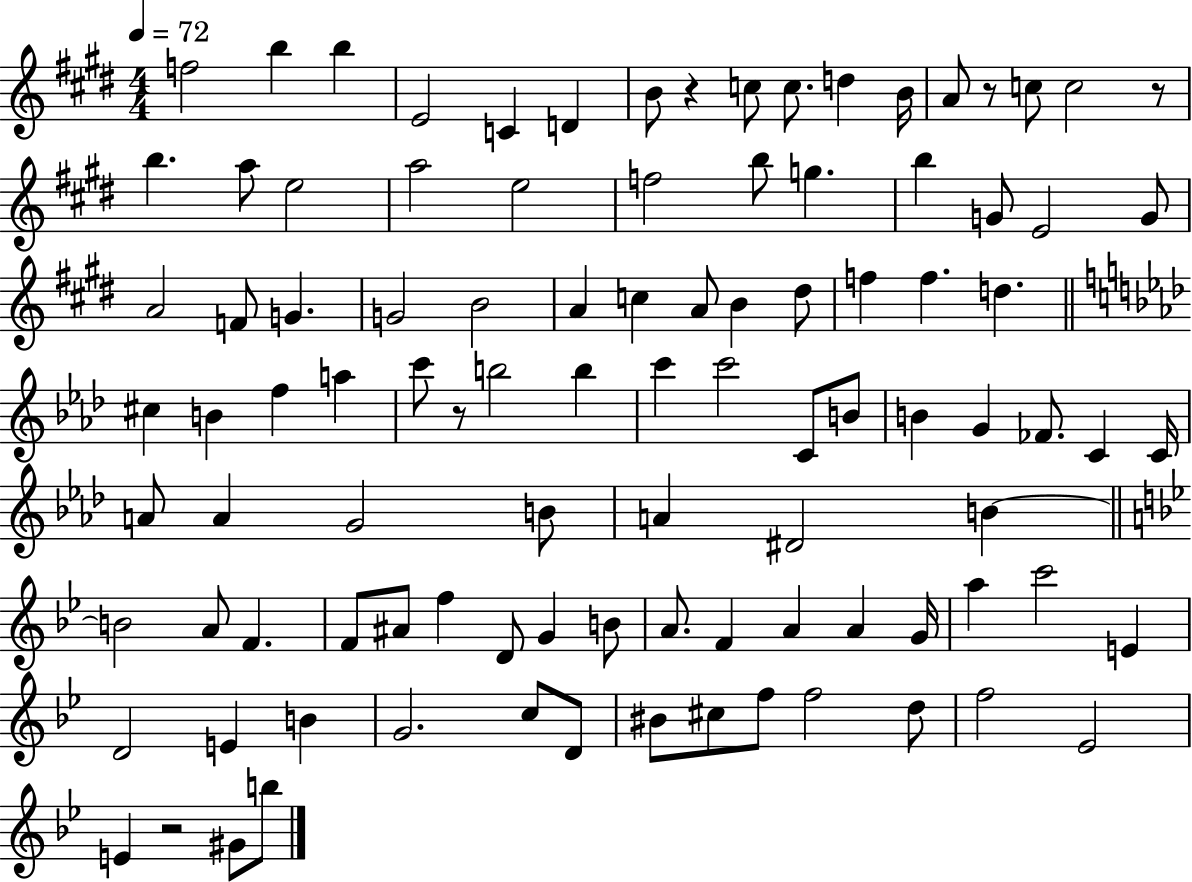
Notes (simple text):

F5/h B5/q B5/q E4/h C4/q D4/q B4/e R/q C5/e C5/e. D5/q B4/s A4/e R/e C5/e C5/h R/e B5/q. A5/e E5/h A5/h E5/h F5/h B5/e G5/q. B5/q G4/e E4/h G4/e A4/h F4/e G4/q. G4/h B4/h A4/q C5/q A4/e B4/q D#5/e F5/q F5/q. D5/q. C#5/q B4/q F5/q A5/q C6/e R/e B5/h B5/q C6/q C6/h C4/e B4/e B4/q G4/q Fb4/e. C4/q C4/s A4/e A4/q G4/h B4/e A4/q D#4/h B4/q B4/h A4/e F4/q. F4/e A#4/e F5/q D4/e G4/q B4/e A4/e. F4/q A4/q A4/q G4/s A5/q C6/h E4/q D4/h E4/q B4/q G4/h. C5/e D4/e B#4/e C#5/e F5/e F5/h D5/e F5/h Eb4/h E4/q R/h G#4/e B5/e